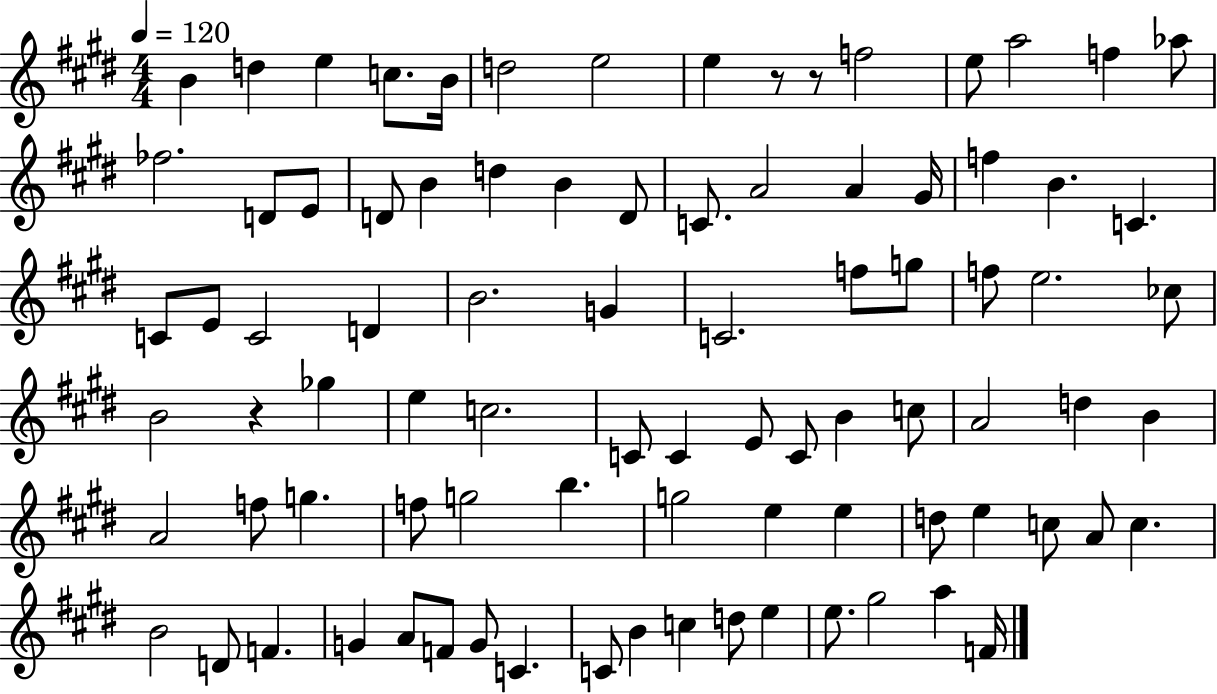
B4/q D5/q E5/q C5/e. B4/s D5/h E5/h E5/q R/e R/e F5/h E5/e A5/h F5/q Ab5/e Fb5/h. D4/e E4/e D4/e B4/q D5/q B4/q D4/e C4/e. A4/h A4/q G#4/s F5/q B4/q. C4/q. C4/e E4/e C4/h D4/q B4/h. G4/q C4/h. F5/e G5/e F5/e E5/h. Cb5/e B4/h R/q Gb5/q E5/q C5/h. C4/e C4/q E4/e C4/e B4/q C5/e A4/h D5/q B4/q A4/h F5/e G5/q. F5/e G5/h B5/q. G5/h E5/q E5/q D5/e E5/q C5/e A4/e C5/q. B4/h D4/e F4/q. G4/q A4/e F4/e G4/e C4/q. C4/e B4/q C5/q D5/e E5/q E5/e. G#5/h A5/q F4/s